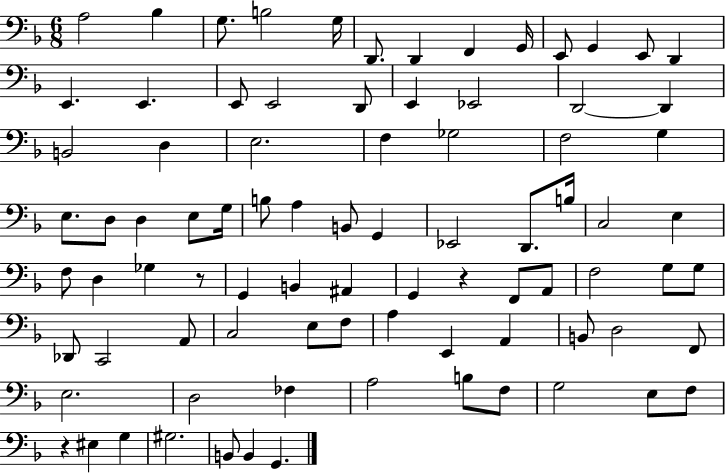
{
  \clef bass
  \numericTimeSignature
  \time 6/8
  \key f \major
  a2 bes4 | g8. b2 g16 | d,8. d,4 f,4 g,16 | e,8 g,4 e,8 d,4 | \break e,4. e,4. | e,8 e,2 d,8 | e,4 ees,2 | d,2~ d,4 | \break b,2 d4 | e2. | f4 ges2 | f2 g4 | \break e8. d8 d4 e8 g16 | b8 a4 b,8 g,4 | ees,2 d,8. b16 | c2 e4 | \break f8 d4 ges4 r8 | g,4 b,4 ais,4 | g,4 r4 f,8 a,8 | f2 g8 g8 | \break des,8 c,2 a,8 | c2 e8 f8 | a4 e,4 a,4 | b,8 d2 f,8 | \break e2. | d2 fes4 | a2 b8 f8 | g2 e8 f8 | \break r4 eis4 g4 | gis2. | b,8 b,4 g,4. | \bar "|."
}